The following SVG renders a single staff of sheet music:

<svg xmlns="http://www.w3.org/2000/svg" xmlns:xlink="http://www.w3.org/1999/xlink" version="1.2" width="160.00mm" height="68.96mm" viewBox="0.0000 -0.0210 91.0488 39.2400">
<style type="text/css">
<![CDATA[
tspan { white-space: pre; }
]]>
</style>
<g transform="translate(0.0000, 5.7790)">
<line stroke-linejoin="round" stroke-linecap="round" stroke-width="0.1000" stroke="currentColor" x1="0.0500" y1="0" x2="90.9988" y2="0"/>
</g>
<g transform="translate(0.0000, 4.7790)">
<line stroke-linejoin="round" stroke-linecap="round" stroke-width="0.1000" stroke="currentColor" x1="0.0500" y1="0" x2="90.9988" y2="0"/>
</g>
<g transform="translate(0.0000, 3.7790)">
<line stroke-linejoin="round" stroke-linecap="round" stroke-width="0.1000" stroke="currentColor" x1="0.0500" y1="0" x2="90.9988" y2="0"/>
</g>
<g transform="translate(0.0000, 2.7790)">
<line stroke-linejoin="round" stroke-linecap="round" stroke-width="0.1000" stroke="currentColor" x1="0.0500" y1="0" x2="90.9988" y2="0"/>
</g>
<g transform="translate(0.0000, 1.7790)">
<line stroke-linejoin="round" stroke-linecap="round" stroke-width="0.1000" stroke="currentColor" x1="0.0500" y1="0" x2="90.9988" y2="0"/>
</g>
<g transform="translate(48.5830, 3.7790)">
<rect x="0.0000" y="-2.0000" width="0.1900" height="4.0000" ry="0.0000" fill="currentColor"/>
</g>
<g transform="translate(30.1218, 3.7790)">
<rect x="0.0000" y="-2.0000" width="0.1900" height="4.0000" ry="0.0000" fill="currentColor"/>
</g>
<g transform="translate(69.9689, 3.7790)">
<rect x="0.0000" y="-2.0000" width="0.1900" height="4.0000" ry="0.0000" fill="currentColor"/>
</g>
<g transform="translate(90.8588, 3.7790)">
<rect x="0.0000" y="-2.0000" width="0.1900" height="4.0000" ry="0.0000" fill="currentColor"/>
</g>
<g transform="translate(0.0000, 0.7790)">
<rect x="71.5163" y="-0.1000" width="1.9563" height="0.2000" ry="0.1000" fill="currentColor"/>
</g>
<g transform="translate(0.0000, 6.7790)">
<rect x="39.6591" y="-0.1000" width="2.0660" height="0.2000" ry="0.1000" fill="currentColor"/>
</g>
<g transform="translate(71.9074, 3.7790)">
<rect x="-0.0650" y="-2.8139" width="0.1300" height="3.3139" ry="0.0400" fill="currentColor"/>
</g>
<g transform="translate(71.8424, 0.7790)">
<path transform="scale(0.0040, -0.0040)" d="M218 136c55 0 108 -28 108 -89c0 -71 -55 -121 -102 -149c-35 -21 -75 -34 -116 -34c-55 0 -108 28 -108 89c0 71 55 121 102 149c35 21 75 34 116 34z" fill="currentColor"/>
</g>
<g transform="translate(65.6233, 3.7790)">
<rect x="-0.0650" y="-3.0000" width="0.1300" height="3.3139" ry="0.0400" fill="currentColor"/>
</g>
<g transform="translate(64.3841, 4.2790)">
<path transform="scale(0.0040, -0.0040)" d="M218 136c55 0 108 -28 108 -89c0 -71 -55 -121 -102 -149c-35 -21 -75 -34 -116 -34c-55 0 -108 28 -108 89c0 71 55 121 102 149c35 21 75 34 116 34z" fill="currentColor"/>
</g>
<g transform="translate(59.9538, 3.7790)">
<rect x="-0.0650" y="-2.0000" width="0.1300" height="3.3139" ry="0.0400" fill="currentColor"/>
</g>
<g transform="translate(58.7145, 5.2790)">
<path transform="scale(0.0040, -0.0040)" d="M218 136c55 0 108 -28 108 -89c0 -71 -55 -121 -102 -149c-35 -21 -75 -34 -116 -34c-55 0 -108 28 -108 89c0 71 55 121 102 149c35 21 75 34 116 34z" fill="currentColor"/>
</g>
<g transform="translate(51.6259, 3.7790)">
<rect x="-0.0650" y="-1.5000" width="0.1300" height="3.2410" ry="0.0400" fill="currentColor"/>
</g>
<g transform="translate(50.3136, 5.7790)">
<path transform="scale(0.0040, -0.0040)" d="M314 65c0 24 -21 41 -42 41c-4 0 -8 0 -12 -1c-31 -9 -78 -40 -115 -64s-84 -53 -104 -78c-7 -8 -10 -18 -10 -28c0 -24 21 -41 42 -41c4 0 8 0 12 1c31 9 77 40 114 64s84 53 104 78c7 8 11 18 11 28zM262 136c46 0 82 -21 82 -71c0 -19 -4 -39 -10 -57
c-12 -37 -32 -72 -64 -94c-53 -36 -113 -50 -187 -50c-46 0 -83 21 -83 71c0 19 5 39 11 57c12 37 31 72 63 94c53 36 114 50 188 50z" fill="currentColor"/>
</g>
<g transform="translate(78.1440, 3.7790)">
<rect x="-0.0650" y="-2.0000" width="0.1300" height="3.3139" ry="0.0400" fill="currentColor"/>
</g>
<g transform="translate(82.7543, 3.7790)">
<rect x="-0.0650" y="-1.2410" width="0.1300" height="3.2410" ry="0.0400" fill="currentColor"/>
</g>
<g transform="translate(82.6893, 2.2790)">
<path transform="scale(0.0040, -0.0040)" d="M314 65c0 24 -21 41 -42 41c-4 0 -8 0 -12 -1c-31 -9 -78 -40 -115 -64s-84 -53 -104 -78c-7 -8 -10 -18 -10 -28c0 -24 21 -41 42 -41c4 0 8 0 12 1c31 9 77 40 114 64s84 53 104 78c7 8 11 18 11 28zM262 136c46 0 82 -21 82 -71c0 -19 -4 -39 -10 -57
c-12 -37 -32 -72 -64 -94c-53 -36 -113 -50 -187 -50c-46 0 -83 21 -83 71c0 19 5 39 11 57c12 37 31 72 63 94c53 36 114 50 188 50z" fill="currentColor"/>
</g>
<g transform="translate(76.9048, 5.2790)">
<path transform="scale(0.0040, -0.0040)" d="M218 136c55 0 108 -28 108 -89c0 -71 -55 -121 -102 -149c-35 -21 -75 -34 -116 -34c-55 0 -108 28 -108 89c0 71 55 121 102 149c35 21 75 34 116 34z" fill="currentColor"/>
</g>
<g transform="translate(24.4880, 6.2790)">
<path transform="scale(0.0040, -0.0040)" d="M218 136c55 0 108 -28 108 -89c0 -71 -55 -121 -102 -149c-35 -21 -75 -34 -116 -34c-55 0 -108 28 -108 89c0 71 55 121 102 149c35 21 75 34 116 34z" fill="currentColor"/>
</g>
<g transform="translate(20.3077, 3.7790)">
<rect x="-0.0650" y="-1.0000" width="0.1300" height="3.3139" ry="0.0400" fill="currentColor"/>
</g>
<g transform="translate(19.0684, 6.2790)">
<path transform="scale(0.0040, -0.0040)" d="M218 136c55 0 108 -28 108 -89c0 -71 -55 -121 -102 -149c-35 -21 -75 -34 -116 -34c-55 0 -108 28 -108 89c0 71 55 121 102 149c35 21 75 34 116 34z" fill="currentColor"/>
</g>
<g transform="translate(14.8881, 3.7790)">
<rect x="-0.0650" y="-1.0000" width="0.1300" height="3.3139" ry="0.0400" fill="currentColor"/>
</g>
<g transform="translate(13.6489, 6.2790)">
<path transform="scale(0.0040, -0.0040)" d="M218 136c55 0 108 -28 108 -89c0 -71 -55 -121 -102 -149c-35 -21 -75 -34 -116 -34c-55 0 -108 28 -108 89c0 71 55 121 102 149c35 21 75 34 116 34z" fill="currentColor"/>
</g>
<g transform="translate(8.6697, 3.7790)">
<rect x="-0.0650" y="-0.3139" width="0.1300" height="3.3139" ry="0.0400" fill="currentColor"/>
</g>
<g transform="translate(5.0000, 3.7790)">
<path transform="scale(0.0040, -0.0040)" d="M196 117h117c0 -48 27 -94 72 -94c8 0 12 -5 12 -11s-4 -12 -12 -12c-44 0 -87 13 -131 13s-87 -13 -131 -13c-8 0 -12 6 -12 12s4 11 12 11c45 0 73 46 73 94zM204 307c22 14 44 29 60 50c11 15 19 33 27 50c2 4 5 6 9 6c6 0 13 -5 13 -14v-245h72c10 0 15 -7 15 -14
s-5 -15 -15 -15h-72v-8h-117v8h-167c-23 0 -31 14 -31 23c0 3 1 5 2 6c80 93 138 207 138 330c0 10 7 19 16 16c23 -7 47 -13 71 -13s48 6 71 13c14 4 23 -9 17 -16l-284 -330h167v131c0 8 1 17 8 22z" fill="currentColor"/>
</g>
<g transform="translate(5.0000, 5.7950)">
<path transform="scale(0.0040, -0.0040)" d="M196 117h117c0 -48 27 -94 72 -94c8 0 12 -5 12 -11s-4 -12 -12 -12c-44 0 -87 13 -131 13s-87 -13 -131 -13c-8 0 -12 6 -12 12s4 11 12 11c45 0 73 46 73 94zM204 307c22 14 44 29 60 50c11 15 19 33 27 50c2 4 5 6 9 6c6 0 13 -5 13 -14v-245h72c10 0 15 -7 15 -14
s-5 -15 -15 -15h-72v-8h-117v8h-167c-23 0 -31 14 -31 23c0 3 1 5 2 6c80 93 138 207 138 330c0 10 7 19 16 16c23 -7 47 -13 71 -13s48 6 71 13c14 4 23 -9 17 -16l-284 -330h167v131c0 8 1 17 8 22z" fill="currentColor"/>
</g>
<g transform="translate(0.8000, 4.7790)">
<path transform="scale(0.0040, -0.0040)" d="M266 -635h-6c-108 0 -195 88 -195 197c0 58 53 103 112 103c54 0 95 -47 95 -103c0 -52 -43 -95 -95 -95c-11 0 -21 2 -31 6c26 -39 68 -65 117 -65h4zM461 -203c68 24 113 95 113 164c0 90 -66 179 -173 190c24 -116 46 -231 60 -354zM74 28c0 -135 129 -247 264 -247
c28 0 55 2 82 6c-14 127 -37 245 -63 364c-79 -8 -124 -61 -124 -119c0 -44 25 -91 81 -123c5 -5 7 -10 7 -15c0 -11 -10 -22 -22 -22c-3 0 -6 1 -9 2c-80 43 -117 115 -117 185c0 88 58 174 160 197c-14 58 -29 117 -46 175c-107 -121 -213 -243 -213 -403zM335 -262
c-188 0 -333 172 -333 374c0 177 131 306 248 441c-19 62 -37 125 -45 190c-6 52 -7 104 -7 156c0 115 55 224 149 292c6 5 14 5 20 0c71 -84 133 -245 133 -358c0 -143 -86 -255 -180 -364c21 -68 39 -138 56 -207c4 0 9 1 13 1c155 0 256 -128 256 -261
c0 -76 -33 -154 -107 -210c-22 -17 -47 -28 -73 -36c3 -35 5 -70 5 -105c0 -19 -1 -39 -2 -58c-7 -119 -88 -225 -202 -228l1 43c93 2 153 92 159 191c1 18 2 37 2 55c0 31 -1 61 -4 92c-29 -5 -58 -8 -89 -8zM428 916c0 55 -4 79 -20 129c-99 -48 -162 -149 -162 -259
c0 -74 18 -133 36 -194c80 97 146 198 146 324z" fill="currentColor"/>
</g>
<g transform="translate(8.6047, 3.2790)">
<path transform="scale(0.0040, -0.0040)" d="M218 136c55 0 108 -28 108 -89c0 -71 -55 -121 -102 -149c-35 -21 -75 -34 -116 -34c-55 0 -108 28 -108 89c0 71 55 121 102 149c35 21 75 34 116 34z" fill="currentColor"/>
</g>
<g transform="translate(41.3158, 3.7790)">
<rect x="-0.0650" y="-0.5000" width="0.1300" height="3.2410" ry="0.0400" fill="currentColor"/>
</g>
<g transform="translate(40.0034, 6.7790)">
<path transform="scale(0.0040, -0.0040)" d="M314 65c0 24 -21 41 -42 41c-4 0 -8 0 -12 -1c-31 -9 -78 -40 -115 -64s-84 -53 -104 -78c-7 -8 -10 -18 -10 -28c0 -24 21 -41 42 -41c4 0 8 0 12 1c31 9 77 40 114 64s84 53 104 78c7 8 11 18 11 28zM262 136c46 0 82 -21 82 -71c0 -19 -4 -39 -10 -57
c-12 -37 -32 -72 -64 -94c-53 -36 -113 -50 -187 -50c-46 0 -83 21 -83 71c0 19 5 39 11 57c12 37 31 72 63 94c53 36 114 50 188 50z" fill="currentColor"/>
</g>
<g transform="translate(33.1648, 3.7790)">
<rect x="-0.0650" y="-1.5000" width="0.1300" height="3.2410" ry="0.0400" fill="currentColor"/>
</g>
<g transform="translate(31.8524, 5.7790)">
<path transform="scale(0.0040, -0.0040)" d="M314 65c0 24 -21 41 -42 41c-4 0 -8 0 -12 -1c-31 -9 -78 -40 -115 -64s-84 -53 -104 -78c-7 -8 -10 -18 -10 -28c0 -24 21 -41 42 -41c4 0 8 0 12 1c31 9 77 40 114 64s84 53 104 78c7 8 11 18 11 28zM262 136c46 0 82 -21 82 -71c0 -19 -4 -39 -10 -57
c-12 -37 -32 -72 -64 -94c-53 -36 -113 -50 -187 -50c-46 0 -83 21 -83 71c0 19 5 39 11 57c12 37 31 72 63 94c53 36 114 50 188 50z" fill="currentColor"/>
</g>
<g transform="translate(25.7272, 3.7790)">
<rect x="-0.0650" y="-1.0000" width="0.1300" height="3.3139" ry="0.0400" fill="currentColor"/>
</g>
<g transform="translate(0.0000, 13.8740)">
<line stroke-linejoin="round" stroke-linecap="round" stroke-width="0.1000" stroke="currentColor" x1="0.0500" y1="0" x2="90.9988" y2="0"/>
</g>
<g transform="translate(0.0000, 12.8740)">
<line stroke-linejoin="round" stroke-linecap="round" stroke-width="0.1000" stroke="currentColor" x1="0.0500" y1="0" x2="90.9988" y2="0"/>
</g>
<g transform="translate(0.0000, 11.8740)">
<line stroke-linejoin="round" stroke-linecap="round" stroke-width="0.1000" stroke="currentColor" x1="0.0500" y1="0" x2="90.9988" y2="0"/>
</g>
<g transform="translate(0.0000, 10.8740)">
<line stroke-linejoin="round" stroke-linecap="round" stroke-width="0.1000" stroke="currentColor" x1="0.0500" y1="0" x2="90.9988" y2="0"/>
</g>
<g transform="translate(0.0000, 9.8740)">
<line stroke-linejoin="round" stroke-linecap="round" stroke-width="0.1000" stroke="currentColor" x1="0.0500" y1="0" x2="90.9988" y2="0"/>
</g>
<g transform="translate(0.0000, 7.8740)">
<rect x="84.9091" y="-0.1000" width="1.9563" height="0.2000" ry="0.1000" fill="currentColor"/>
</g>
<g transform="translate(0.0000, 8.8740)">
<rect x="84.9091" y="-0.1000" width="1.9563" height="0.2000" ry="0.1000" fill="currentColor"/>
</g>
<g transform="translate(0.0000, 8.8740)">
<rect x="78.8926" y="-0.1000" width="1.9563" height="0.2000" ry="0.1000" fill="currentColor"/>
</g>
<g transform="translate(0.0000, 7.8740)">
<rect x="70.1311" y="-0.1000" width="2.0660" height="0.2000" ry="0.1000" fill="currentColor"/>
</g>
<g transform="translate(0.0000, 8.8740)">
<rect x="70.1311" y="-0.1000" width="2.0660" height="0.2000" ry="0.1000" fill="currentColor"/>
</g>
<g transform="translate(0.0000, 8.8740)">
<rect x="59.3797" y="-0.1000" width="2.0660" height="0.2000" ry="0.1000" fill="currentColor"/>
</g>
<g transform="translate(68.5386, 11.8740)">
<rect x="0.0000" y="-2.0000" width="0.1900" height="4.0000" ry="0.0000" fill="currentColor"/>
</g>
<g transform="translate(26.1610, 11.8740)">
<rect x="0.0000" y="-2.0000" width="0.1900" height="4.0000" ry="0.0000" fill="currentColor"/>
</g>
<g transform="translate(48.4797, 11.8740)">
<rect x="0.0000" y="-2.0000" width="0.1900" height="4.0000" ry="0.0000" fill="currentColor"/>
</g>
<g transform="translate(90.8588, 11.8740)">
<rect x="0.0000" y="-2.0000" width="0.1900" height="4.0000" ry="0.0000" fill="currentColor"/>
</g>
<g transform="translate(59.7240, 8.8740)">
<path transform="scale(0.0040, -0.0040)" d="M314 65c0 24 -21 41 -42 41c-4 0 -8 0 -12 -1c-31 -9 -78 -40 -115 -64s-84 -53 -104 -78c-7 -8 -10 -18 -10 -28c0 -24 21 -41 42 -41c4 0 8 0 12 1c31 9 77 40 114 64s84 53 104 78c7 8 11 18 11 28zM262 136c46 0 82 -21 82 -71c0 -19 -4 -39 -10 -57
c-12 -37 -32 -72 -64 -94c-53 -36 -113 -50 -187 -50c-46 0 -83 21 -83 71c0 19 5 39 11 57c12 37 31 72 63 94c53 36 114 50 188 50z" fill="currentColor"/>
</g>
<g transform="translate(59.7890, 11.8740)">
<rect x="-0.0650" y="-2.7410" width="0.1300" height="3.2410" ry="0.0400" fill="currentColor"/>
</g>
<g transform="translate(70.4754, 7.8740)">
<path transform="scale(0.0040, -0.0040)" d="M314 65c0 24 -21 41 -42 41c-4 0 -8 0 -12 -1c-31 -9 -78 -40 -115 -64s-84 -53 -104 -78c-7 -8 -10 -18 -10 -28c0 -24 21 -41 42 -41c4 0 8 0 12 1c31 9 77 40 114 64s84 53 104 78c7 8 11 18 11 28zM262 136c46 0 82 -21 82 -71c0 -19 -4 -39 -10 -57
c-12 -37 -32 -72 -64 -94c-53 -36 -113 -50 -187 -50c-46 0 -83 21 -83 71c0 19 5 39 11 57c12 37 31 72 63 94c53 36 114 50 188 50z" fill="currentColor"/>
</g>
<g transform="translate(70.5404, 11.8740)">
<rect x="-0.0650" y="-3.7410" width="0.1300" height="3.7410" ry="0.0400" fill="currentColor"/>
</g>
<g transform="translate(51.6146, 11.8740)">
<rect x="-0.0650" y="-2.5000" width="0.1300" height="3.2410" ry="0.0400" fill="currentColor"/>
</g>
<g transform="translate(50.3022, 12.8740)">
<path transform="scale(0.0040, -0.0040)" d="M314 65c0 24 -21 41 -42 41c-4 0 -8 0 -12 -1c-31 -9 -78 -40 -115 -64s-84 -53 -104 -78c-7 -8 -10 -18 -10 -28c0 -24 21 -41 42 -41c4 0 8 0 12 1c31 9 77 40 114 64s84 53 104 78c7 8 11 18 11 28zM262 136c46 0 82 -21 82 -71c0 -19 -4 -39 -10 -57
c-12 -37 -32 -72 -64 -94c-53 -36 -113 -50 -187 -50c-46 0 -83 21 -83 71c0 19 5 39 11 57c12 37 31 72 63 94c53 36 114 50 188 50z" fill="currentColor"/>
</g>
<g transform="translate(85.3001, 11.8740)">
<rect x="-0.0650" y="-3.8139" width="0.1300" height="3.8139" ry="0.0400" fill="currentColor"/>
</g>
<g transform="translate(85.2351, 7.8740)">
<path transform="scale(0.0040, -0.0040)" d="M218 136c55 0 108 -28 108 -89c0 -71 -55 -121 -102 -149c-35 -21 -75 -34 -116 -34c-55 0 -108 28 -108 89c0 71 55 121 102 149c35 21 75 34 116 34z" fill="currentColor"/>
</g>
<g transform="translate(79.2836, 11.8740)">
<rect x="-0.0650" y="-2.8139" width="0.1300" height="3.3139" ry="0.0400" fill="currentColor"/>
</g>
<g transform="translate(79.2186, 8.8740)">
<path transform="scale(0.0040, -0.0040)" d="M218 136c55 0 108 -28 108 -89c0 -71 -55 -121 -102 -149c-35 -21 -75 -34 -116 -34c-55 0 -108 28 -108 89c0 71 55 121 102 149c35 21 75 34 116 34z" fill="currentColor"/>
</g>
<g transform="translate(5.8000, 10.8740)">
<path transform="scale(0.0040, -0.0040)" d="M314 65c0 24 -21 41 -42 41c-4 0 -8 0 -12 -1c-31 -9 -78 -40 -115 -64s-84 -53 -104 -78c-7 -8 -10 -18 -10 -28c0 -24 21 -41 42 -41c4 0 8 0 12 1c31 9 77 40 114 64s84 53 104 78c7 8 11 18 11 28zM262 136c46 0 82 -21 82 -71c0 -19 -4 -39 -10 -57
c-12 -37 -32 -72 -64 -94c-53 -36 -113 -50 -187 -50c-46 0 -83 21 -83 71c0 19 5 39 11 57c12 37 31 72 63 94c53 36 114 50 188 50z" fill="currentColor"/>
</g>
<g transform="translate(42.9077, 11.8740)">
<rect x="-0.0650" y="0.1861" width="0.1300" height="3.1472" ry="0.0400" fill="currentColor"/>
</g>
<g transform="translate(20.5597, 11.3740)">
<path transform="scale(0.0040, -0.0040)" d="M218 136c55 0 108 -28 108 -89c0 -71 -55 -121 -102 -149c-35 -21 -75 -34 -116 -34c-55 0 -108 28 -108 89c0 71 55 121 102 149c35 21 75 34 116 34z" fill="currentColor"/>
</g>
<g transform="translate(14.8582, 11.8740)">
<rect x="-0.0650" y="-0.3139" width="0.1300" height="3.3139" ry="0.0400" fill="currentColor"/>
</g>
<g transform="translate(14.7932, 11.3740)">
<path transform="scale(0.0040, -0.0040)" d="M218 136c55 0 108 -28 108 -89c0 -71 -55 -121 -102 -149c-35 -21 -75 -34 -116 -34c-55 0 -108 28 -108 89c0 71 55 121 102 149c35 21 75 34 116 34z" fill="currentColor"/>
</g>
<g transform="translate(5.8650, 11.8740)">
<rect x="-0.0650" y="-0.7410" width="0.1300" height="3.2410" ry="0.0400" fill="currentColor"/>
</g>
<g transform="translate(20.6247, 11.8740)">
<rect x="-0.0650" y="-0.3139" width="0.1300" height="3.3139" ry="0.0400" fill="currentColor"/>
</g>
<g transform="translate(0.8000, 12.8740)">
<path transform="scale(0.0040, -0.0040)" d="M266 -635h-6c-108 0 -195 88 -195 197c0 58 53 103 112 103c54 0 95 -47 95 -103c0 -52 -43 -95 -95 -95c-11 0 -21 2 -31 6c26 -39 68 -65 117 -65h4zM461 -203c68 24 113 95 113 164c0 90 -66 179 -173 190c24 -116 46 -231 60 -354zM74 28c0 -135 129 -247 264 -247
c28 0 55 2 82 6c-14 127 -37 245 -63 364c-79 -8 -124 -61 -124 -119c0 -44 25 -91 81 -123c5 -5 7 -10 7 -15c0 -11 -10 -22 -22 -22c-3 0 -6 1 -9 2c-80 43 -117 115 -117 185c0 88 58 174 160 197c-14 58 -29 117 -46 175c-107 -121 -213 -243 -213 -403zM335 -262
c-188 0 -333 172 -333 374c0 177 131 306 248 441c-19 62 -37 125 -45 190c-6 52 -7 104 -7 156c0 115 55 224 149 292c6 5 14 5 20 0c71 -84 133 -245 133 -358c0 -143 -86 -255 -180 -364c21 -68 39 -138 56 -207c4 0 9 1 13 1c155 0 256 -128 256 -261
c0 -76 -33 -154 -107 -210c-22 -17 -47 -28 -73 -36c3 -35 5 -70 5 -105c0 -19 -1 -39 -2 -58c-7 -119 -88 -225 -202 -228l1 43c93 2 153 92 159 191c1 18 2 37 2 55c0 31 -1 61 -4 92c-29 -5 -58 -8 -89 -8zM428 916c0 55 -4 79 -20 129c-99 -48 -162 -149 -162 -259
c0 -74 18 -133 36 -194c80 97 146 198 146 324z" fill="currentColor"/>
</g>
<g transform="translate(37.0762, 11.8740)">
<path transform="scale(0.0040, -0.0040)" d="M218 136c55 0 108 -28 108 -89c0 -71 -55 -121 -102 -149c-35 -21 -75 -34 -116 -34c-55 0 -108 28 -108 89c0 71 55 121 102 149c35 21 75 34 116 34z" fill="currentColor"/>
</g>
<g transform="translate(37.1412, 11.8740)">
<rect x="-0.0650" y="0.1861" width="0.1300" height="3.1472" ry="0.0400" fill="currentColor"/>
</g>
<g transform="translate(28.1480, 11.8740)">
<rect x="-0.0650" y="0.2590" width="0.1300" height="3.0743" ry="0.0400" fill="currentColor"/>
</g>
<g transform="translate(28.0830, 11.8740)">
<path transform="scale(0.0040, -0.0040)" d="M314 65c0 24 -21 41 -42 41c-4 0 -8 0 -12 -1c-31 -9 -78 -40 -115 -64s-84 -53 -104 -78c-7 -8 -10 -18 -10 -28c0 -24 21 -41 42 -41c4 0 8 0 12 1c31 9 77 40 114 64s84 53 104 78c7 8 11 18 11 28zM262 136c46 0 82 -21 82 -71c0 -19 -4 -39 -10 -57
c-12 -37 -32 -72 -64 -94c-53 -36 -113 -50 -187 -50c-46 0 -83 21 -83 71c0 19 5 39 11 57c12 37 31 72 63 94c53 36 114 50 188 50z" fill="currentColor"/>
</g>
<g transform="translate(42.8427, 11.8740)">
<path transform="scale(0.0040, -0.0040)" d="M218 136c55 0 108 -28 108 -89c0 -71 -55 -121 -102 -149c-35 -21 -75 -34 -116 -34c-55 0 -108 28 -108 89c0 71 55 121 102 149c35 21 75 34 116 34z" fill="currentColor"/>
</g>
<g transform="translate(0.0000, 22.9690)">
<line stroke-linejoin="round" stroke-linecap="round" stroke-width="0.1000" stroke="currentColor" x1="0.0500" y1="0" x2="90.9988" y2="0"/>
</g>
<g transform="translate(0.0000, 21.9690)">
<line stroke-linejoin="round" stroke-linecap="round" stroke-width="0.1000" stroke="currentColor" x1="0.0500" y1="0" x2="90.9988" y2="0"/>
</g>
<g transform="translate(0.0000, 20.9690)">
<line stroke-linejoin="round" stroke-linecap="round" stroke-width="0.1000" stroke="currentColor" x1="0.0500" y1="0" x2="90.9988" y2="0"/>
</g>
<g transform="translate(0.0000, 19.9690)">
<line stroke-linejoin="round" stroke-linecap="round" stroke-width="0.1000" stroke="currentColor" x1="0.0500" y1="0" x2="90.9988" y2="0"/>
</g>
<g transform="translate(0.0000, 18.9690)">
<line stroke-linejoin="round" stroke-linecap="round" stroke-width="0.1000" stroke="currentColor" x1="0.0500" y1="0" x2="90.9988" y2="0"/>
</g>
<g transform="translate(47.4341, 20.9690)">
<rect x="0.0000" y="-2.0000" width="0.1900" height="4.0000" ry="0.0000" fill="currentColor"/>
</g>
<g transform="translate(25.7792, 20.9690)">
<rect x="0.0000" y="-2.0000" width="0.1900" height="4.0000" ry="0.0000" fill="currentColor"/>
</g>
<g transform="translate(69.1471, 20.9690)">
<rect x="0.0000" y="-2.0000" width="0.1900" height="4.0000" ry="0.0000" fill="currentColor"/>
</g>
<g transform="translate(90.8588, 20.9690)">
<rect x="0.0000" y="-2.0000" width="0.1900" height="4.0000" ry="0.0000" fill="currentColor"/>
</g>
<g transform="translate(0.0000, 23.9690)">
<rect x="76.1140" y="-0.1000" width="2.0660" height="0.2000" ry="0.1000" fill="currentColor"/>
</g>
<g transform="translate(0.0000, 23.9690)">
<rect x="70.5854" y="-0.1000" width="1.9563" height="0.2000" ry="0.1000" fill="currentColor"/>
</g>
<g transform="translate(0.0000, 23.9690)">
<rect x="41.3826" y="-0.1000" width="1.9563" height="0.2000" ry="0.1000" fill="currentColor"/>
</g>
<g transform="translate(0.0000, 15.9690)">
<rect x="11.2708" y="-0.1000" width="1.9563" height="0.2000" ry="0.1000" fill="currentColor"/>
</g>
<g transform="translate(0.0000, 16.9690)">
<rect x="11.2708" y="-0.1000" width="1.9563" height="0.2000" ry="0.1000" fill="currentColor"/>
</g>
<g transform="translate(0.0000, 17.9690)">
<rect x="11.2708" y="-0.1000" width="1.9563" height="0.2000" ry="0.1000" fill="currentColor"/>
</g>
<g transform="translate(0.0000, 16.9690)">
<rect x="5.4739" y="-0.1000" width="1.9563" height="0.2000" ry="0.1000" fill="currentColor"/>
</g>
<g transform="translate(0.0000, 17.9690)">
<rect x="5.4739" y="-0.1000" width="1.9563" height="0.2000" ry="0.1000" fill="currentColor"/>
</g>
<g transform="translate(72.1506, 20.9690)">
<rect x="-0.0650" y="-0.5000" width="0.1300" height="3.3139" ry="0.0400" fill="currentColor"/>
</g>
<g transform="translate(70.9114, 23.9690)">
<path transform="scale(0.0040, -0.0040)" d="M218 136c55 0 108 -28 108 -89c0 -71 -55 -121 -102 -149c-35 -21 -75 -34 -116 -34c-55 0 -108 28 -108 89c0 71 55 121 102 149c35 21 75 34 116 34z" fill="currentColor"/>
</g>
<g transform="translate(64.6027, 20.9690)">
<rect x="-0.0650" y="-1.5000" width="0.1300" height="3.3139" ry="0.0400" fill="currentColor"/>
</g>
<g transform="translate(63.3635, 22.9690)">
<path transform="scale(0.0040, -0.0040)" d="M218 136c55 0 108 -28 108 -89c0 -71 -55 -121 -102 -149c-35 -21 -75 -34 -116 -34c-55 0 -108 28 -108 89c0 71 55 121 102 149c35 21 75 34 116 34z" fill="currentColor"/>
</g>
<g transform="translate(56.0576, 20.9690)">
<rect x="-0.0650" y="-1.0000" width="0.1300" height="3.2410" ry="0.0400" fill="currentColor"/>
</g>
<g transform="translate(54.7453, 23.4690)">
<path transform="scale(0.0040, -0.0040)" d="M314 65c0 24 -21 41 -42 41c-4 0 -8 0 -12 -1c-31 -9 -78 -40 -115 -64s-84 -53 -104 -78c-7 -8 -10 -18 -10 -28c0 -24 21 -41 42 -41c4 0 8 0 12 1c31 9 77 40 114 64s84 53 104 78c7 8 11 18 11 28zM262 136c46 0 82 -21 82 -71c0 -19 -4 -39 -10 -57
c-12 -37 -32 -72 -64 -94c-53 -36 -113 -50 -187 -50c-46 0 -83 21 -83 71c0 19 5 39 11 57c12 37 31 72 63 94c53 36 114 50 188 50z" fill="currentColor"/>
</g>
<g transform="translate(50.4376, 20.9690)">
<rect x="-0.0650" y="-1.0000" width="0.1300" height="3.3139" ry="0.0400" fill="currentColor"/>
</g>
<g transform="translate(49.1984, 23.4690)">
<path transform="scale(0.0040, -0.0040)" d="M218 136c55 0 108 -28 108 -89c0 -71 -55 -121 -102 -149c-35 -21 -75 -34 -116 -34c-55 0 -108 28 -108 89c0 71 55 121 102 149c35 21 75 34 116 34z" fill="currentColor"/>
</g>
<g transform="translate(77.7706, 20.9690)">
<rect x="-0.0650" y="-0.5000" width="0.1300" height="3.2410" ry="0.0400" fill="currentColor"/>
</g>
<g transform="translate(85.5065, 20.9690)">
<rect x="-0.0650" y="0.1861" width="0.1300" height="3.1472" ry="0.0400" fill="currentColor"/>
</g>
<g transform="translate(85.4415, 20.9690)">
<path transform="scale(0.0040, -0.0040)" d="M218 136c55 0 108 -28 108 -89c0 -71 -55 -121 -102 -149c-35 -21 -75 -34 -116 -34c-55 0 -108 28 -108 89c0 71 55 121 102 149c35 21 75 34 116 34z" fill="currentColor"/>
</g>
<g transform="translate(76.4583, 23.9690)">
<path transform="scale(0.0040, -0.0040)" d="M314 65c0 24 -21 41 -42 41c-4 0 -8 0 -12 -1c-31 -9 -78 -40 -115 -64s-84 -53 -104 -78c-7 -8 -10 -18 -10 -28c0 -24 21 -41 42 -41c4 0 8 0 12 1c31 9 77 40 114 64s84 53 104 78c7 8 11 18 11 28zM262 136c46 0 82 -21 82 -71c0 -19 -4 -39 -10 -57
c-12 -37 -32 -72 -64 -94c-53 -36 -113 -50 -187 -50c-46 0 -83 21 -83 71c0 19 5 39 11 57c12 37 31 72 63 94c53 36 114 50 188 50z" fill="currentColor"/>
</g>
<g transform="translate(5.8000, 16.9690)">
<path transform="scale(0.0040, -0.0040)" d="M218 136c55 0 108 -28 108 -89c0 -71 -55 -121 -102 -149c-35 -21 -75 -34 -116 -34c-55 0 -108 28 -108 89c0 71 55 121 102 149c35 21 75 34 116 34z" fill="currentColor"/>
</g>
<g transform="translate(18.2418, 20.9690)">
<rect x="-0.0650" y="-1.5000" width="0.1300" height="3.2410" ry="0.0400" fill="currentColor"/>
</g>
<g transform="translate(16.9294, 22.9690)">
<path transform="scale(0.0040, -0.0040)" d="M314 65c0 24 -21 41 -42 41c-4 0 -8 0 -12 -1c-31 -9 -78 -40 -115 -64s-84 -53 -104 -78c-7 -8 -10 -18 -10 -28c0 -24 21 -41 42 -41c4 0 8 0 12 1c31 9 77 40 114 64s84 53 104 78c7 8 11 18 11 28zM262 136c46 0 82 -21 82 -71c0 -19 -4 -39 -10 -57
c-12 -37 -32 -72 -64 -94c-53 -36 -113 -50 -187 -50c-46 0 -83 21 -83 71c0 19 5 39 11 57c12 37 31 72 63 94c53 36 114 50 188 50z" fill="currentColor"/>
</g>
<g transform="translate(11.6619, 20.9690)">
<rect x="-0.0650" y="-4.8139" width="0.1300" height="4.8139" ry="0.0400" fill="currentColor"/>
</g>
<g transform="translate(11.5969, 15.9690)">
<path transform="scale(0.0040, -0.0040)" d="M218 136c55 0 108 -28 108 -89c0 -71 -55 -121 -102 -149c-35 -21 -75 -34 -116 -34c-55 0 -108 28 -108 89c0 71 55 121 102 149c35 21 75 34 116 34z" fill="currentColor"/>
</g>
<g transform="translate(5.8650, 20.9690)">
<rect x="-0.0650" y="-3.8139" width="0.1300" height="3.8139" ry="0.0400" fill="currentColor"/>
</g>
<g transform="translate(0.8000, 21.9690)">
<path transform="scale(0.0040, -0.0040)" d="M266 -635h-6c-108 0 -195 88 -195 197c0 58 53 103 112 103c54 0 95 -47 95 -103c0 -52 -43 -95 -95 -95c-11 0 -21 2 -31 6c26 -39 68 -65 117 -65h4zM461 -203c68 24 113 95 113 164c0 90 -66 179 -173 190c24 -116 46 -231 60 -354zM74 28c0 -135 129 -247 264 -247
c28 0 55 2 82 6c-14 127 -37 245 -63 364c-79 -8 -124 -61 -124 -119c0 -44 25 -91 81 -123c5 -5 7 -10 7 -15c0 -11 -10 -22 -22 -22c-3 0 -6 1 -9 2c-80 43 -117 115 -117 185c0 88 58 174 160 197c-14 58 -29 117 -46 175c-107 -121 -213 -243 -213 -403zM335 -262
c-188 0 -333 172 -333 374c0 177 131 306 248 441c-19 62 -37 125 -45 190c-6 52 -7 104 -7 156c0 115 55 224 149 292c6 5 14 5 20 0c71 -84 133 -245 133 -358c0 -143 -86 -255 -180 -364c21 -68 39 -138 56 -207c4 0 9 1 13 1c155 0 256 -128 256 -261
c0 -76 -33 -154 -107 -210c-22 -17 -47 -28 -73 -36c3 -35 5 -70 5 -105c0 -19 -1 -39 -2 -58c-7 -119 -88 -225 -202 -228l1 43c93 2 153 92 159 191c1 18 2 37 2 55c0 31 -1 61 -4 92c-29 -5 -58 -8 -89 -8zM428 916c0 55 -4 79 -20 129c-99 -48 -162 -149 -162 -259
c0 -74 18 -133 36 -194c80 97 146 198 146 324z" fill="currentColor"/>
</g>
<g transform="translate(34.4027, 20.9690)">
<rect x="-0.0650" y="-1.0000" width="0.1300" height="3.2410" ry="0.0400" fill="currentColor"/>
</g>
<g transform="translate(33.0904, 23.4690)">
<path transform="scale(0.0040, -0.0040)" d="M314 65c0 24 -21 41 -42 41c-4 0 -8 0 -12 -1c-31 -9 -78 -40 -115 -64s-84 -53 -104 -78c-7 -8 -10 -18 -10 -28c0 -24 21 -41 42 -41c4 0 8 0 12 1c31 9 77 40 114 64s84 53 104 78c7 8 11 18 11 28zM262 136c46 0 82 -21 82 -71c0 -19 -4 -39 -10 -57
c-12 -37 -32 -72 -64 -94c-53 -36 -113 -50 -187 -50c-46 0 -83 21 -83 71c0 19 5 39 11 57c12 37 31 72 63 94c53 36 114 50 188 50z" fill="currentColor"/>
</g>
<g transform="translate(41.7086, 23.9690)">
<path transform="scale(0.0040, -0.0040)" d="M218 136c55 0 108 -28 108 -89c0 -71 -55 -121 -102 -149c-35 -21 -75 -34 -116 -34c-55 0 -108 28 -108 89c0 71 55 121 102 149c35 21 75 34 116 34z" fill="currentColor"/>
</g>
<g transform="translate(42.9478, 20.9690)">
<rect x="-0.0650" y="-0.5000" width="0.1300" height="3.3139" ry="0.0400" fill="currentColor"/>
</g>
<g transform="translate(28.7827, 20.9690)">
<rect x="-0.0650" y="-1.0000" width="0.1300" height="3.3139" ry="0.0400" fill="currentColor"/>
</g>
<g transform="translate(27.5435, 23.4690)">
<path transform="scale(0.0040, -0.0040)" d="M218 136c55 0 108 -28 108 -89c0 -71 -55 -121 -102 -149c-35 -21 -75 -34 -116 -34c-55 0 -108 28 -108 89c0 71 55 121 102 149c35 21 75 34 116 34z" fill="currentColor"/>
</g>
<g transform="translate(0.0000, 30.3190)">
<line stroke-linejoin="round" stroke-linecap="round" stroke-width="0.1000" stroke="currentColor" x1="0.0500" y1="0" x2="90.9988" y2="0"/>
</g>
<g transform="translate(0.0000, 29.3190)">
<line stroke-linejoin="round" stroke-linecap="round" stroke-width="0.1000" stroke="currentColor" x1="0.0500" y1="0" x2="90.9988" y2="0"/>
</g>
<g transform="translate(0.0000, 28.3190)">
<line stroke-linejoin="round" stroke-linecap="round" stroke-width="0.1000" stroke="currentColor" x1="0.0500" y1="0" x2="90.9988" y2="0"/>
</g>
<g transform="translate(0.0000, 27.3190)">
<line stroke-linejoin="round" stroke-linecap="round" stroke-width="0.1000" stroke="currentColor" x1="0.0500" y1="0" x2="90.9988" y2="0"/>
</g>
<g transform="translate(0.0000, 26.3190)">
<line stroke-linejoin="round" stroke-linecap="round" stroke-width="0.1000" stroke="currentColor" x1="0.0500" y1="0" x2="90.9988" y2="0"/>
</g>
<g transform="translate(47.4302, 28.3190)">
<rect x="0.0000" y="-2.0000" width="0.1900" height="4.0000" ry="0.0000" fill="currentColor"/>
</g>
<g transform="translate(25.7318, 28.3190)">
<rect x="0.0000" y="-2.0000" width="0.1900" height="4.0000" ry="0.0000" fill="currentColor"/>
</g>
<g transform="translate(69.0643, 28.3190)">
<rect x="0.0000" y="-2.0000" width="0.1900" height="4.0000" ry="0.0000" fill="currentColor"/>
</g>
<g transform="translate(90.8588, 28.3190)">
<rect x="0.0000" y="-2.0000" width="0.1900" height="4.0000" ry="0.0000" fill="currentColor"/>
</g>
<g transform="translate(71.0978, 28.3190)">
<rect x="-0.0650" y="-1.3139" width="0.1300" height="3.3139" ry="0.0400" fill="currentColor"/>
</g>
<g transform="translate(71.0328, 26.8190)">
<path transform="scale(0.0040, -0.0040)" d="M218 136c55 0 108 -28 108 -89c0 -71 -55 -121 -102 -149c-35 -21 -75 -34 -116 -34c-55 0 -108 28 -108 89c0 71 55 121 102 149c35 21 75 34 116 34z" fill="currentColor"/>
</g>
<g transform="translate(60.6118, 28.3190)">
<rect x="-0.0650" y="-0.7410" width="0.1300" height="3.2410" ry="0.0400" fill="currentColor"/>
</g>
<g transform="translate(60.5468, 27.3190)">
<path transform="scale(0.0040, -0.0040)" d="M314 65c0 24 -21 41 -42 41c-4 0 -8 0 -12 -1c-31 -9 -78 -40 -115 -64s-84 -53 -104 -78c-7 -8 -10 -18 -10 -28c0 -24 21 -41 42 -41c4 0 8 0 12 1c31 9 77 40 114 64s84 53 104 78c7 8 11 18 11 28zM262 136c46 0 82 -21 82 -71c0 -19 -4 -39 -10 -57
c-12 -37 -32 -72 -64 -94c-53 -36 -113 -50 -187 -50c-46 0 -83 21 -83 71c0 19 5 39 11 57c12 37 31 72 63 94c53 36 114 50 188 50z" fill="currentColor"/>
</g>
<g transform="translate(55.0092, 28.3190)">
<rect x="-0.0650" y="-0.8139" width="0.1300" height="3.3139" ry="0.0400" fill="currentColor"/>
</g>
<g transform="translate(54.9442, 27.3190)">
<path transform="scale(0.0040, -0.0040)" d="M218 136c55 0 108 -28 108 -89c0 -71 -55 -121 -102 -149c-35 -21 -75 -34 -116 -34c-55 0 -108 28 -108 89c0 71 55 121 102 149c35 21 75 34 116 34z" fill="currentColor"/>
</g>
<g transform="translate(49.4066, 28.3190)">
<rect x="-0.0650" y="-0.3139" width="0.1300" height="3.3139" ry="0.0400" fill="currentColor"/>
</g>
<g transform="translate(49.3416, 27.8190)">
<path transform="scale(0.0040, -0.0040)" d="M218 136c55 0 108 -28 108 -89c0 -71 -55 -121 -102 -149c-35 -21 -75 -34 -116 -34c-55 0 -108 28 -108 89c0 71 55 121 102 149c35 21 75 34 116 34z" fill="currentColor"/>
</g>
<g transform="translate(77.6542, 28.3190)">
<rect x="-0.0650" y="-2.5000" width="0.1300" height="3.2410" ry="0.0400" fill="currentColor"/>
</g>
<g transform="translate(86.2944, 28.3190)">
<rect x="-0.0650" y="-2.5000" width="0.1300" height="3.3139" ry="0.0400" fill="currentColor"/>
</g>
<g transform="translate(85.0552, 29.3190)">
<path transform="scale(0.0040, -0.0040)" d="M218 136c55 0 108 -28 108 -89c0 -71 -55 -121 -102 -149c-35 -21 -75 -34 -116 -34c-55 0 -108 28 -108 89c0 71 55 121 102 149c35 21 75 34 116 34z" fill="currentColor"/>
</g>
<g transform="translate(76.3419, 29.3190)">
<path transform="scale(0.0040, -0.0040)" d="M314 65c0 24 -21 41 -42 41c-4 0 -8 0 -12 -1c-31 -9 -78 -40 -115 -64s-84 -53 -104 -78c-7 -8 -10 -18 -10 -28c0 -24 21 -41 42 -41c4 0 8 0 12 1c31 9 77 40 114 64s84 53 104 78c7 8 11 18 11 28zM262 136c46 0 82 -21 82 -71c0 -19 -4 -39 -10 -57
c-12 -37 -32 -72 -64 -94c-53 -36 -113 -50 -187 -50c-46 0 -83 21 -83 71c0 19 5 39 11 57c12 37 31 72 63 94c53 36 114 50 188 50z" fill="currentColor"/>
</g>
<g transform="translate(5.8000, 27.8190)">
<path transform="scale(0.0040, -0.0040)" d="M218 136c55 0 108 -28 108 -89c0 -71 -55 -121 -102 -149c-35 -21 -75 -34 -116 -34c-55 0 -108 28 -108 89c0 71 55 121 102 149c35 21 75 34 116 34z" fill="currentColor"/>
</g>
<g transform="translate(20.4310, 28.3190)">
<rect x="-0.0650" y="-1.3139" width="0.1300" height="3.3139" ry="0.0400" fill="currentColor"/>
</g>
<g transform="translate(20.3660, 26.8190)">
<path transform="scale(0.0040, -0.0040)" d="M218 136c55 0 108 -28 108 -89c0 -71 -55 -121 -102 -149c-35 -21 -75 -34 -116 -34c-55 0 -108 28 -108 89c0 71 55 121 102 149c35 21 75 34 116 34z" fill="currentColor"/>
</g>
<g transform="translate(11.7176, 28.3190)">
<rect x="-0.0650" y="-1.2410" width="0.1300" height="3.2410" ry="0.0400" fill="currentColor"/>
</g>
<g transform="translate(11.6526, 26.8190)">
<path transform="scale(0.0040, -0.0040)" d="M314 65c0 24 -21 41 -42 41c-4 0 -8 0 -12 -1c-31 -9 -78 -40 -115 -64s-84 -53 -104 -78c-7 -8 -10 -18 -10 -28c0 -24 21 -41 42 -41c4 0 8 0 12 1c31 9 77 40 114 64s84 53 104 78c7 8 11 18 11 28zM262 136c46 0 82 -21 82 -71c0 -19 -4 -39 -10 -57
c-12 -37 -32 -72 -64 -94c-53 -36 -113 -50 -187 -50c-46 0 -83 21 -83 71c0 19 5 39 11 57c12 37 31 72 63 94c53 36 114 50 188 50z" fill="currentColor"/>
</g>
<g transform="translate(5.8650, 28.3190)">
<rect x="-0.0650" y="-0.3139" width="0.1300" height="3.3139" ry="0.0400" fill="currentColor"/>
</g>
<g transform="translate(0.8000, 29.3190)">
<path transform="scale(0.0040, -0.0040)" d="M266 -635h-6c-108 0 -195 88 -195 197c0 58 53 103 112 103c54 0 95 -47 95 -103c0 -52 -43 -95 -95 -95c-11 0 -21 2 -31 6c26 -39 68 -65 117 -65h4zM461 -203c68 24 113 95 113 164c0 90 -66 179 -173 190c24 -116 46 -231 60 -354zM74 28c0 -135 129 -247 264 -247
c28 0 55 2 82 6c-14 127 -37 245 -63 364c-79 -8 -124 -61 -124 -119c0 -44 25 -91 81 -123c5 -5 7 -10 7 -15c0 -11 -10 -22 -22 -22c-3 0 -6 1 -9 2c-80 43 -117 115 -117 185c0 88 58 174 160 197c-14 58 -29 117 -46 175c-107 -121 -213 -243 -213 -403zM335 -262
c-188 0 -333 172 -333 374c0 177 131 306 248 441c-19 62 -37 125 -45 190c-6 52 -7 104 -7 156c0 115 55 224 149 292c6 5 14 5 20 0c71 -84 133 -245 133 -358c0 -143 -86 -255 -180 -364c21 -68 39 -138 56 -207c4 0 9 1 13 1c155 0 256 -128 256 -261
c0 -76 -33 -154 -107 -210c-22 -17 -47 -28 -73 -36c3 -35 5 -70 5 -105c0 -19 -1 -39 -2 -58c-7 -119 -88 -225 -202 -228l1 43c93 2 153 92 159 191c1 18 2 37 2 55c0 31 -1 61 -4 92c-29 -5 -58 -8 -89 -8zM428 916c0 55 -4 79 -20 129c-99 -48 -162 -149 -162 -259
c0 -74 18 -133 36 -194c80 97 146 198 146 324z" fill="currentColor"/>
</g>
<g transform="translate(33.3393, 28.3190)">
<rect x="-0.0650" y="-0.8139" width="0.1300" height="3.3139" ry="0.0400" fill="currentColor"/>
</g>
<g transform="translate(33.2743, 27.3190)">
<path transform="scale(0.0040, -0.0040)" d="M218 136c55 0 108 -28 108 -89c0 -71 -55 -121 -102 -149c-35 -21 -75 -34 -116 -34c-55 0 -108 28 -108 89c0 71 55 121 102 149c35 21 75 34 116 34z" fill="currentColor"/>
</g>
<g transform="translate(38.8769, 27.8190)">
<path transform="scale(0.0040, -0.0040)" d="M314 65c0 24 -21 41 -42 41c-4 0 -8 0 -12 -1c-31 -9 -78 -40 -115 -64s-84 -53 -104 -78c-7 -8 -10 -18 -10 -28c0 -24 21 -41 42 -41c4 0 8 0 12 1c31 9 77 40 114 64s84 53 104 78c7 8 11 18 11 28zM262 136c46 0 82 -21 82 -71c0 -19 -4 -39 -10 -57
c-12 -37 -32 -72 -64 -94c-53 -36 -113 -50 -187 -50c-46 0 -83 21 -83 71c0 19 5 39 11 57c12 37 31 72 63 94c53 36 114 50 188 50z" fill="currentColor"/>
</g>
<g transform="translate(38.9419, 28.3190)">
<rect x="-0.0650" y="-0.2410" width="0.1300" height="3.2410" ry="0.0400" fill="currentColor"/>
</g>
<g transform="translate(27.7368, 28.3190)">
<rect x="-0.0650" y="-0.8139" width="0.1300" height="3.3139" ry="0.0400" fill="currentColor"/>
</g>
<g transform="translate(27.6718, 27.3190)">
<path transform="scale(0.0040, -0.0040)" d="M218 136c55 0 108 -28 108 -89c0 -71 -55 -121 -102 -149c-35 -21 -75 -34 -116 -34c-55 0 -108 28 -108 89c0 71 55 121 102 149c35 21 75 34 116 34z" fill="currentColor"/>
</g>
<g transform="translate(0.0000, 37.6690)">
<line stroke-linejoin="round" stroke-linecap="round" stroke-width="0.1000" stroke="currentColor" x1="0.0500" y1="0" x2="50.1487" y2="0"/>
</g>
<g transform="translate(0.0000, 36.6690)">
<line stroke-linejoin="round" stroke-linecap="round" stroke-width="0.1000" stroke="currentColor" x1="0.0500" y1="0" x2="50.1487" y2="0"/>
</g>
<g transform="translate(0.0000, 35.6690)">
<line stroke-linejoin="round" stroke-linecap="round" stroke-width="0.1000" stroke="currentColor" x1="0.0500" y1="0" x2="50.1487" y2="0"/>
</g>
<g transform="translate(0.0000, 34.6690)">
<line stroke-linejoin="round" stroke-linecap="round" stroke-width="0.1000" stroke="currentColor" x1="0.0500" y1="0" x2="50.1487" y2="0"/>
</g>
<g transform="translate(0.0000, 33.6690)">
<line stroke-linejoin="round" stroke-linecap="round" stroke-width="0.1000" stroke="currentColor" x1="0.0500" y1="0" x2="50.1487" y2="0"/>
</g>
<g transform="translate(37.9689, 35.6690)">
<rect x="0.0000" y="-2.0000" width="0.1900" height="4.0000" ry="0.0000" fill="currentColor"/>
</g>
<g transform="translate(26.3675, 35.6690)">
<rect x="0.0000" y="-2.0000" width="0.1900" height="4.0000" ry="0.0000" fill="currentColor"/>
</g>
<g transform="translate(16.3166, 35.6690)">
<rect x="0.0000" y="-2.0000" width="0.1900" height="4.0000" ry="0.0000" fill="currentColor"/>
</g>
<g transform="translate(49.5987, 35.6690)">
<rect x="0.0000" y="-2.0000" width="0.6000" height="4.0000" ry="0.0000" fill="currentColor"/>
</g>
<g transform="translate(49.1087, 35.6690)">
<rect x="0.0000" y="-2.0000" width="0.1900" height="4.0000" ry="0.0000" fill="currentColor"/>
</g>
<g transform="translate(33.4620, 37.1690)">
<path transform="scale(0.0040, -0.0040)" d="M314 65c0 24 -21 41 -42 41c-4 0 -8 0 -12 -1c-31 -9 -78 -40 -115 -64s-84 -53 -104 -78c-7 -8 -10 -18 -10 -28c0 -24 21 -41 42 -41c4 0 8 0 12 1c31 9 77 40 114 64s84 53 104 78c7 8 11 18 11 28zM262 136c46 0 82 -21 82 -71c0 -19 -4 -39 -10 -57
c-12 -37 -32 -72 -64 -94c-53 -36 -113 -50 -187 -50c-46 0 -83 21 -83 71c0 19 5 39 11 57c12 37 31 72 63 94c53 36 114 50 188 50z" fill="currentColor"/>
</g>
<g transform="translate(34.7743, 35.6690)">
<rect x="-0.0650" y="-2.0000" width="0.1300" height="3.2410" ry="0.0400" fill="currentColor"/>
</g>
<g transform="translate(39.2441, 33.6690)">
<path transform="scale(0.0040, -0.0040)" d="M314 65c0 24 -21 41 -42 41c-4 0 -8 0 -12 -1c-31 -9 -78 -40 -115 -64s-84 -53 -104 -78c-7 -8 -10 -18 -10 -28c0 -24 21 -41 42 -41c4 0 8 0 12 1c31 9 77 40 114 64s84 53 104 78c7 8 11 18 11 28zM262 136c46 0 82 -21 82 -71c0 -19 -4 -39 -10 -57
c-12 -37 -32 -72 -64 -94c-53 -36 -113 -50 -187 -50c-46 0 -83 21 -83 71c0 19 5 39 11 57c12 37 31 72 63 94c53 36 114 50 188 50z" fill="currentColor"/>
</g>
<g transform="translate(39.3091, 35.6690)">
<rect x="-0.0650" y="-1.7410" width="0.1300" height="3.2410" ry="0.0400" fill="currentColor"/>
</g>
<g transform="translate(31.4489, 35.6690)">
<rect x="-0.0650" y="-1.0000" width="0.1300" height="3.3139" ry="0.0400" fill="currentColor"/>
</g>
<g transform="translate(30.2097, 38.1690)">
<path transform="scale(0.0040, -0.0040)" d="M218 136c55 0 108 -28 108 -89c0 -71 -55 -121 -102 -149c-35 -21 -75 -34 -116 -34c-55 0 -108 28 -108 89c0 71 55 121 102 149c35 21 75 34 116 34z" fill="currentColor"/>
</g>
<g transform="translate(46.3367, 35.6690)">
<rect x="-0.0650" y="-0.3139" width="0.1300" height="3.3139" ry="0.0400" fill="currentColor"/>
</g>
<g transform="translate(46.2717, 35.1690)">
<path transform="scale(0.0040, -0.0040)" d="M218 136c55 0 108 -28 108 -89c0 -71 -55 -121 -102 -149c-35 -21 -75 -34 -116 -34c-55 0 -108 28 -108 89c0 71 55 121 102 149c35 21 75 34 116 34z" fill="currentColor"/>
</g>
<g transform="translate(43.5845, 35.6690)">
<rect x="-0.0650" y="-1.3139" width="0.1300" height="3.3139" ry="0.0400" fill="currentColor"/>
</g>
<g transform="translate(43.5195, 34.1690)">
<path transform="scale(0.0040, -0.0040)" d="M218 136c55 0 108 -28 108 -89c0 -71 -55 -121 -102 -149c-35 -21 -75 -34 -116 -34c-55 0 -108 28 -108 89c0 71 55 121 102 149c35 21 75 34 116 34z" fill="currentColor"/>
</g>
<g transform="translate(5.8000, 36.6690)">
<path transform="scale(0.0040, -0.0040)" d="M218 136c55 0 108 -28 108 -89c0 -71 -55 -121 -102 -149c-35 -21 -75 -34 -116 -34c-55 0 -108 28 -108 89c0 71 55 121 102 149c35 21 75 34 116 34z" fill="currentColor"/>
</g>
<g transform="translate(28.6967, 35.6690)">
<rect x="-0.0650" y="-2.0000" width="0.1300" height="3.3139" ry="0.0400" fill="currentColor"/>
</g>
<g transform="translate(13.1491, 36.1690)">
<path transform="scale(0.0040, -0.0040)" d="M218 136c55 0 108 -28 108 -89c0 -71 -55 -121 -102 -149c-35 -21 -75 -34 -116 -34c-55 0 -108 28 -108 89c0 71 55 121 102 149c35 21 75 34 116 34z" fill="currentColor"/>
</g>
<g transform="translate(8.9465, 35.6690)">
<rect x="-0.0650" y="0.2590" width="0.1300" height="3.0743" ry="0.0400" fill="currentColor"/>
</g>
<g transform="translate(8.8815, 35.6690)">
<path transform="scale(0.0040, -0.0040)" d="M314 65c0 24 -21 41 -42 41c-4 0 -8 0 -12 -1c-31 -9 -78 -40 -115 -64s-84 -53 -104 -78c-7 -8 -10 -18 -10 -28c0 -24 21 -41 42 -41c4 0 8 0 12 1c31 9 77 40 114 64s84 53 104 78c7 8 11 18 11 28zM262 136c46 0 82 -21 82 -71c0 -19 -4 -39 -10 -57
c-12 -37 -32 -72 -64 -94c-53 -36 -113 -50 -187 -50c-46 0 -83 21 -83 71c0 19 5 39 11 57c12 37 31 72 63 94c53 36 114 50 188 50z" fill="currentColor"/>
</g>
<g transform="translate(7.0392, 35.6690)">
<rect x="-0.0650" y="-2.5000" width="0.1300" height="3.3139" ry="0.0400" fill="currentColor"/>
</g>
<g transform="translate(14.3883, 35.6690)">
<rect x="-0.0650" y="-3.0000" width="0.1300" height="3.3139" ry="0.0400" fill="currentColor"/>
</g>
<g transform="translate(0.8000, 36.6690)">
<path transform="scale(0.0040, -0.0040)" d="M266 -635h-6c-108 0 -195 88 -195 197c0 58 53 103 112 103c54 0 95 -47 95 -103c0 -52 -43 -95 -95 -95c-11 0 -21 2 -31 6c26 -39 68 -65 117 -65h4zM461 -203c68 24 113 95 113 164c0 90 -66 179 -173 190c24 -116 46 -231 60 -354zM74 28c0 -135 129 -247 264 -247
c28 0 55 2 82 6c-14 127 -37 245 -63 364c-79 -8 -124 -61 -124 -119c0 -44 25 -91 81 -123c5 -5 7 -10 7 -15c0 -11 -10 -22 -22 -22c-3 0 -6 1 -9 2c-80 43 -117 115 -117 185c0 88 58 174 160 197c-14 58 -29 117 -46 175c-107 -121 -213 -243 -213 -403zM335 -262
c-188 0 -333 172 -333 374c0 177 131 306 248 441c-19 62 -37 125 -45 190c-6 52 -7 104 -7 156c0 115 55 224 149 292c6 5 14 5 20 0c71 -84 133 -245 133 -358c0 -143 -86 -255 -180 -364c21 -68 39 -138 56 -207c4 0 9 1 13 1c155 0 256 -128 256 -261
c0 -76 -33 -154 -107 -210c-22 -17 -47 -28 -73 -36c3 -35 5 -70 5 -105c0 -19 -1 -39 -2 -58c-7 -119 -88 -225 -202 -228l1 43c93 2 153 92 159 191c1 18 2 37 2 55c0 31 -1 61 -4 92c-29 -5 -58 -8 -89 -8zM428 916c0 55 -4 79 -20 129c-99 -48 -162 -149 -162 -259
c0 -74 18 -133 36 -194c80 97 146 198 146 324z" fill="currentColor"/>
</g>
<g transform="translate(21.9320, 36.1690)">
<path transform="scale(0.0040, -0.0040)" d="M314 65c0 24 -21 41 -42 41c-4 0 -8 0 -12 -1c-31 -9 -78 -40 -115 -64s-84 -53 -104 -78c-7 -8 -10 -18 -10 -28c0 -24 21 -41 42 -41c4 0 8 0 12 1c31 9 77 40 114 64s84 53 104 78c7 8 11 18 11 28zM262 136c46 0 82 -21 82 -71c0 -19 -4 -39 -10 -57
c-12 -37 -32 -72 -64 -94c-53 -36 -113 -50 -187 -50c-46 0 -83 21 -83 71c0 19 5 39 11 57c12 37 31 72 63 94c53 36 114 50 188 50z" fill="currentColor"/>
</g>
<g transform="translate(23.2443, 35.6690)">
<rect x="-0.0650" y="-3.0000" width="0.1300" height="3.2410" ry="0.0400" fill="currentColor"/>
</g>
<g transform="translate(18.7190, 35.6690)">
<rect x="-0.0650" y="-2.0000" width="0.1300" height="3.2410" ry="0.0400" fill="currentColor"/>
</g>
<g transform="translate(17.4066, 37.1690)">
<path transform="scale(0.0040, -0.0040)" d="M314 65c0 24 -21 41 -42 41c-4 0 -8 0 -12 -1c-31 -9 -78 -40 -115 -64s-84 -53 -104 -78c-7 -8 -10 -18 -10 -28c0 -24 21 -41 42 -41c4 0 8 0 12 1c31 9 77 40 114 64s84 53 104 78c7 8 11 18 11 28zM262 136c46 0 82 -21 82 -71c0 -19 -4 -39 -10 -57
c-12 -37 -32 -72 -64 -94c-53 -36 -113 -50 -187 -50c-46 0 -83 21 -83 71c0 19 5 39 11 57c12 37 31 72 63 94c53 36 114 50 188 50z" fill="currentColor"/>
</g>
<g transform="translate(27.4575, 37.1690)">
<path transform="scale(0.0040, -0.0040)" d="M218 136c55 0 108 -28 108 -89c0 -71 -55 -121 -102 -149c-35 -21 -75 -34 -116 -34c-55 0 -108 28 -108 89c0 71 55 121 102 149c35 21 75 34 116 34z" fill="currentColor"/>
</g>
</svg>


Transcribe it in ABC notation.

X:1
T:
M:4/4
L:1/8
K:C
c2 D2 D2 D2 | E4 C4 | E4 F2 A2 | a2 F2 e4 |
d4 c2 c2 | B4 B2 B2 | G4 a4 | c'4 a2 c'2 |
c'2 e'2 E4 | D2 D4 C2 | D2 D4 E2 | C2 C4 B2 |
c2 e4 e2 | d2 d2 c4 | c2 d2 d4 | e2 G4 G2 |
G2 B4 A2 | F4 A4 | F2 D2 F4 | f4 e2 c2 |]